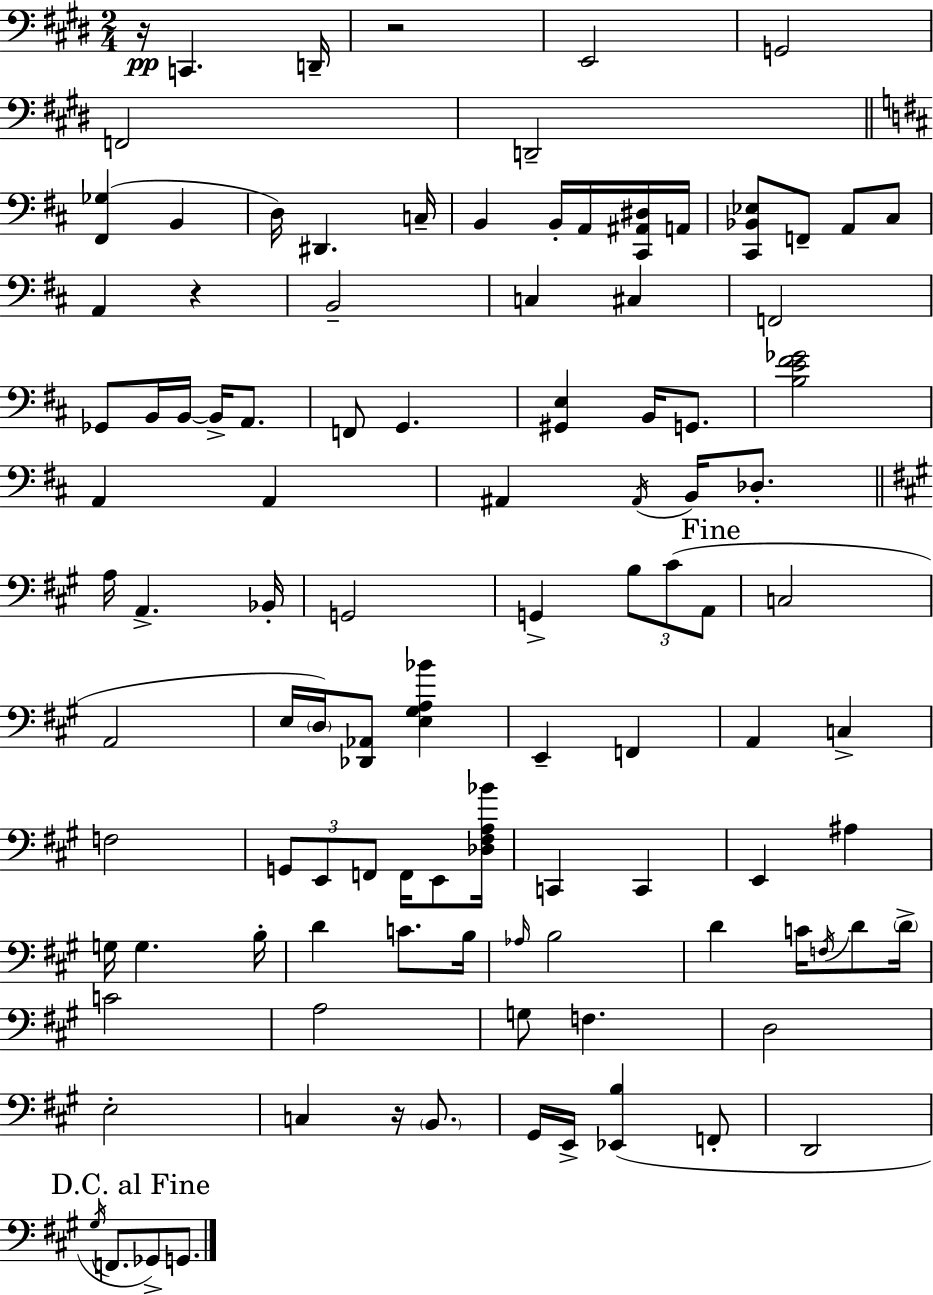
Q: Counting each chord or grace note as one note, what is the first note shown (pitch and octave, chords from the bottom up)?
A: C2